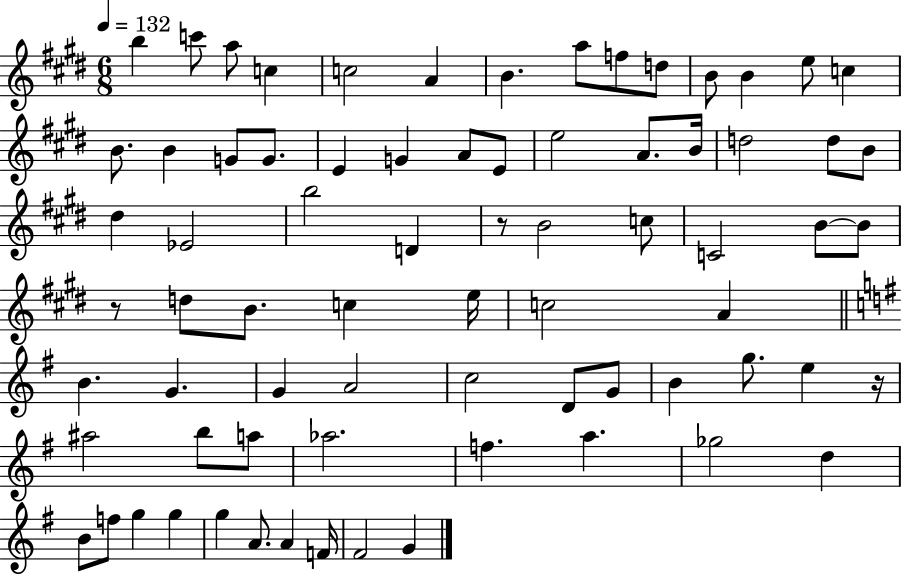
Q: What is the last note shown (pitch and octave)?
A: G4